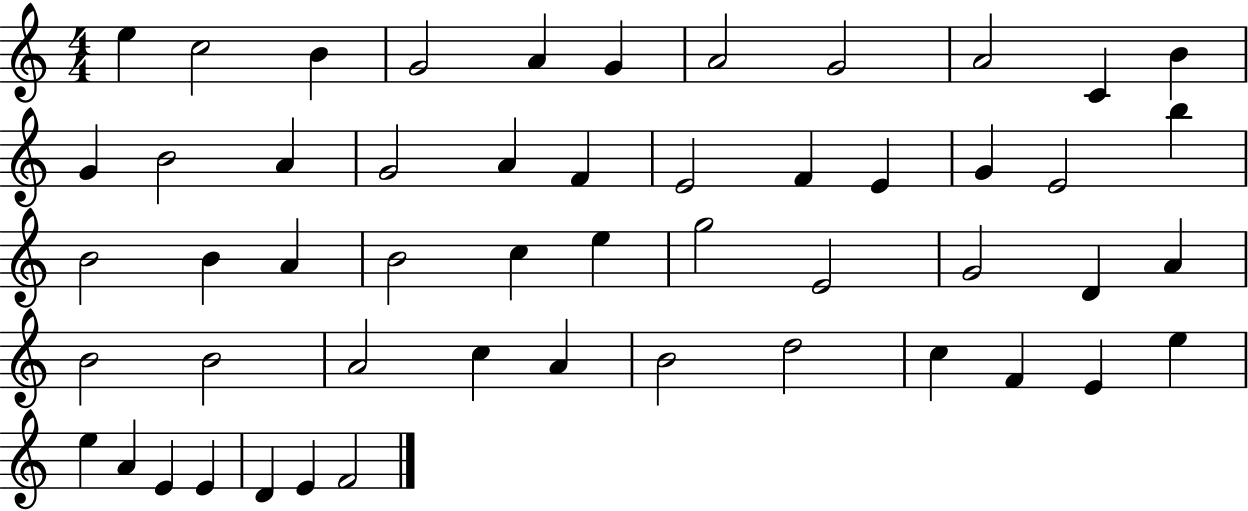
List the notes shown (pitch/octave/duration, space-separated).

E5/q C5/h B4/q G4/h A4/q G4/q A4/h G4/h A4/h C4/q B4/q G4/q B4/h A4/q G4/h A4/q F4/q E4/h F4/q E4/q G4/q E4/h B5/q B4/h B4/q A4/q B4/h C5/q E5/q G5/h E4/h G4/h D4/q A4/q B4/h B4/h A4/h C5/q A4/q B4/h D5/h C5/q F4/q E4/q E5/q E5/q A4/q E4/q E4/q D4/q E4/q F4/h